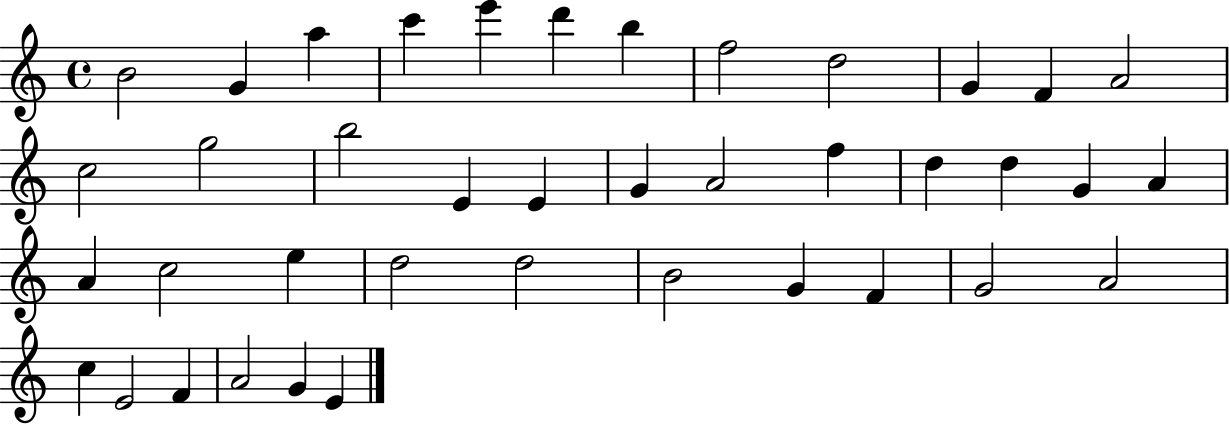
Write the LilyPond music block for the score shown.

{
  \clef treble
  \time 4/4
  \defaultTimeSignature
  \key c \major
  b'2 g'4 a''4 | c'''4 e'''4 d'''4 b''4 | f''2 d''2 | g'4 f'4 a'2 | \break c''2 g''2 | b''2 e'4 e'4 | g'4 a'2 f''4 | d''4 d''4 g'4 a'4 | \break a'4 c''2 e''4 | d''2 d''2 | b'2 g'4 f'4 | g'2 a'2 | \break c''4 e'2 f'4 | a'2 g'4 e'4 | \bar "|."
}